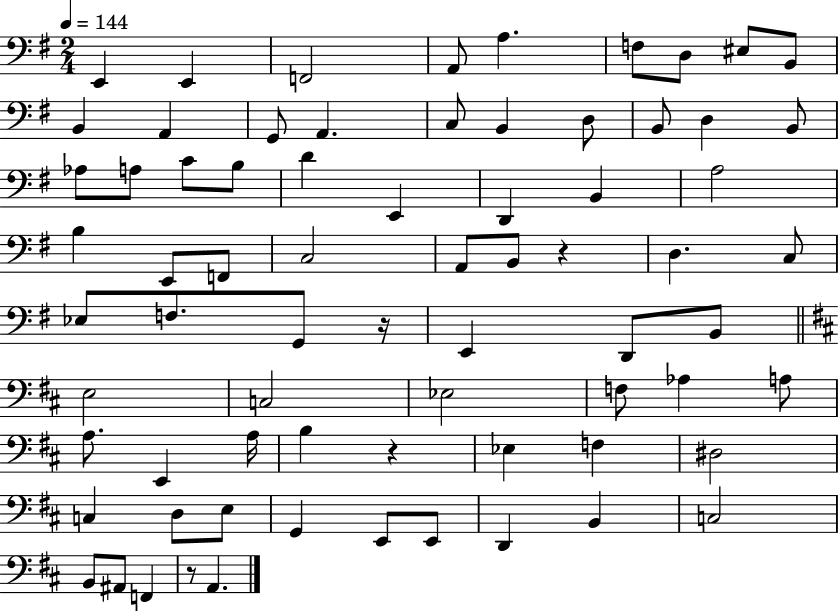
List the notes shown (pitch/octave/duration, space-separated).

E2/q E2/q F2/h A2/e A3/q. F3/e D3/e E#3/e B2/e B2/q A2/q G2/e A2/q. C3/e B2/q D3/e B2/e D3/q B2/e Ab3/e A3/e C4/e B3/e D4/q E2/q D2/q B2/q A3/h B3/q E2/e F2/e C3/h A2/e B2/e R/q D3/q. C3/e Eb3/e F3/e. G2/e R/s E2/q D2/e B2/e E3/h C3/h Eb3/h F3/e Ab3/q A3/e A3/e. E2/q A3/s B3/q R/q Eb3/q F3/q D#3/h C3/q D3/e E3/e G2/q E2/e E2/e D2/q B2/q C3/h B2/e A#2/e F2/q R/e A2/q.